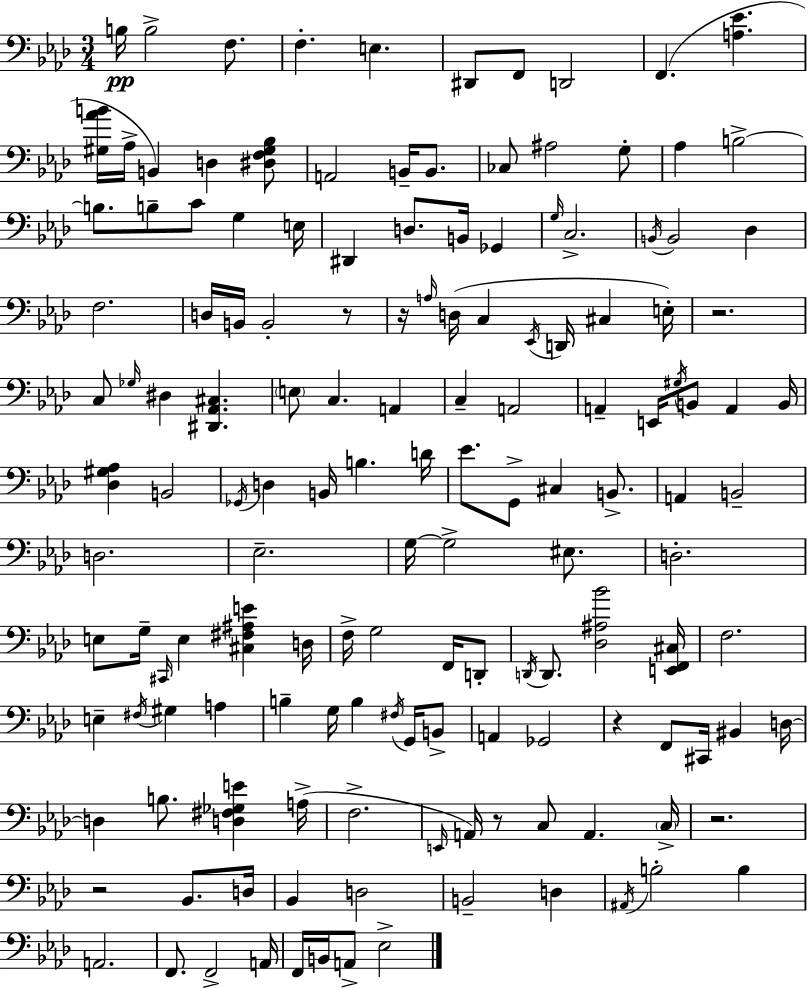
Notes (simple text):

B3/s B3/h F3/e. F3/q. E3/q. D#2/e F2/e D2/h F2/q. [A3,Eb4]/q. [G#3,Ab4,B4]/s Ab3/s B2/q D3/q [D#3,F3,G#3,Bb3]/e A2/h B2/s B2/e. Cb3/e A#3/h G3/e Ab3/q B3/h B3/e. B3/e C4/e G3/q E3/s D#2/q D3/e. B2/s Gb2/q {G3/s} C3/h. {B2/s} B2/h Db3/q F3/h. D3/s B2/s B2/h R/e R/s {A3/s} D3/s C3/q {Eb2/s} D2/s C#3/q E3/s R/h. C3/e {Gb3/s} D#3/q [D#2,Ab2,C#3]/q. E3/e C3/q. A2/q C3/q A2/h A2/q E2/s {G#3/s} B2/e A2/q B2/s [Db3,G#3,Ab3]/q B2/h {Gb2/s} D3/q B2/s B3/q. D4/s Eb4/e. G2/e C#3/q B2/e. A2/q B2/h D3/h. Eb3/h. G3/s G3/h E#3/e. D3/h. E3/e G3/s {C#2/s} E3/q [C#3,F#3,A#3,E4]/q D3/s F3/s G3/h F2/s D2/e {D2/s} D2/e. [Db3,A#3,Bb4]/h [E2,F2,C#3]/s F3/h. E3/q {F#3/s} G#3/q A3/q B3/q G3/s B3/q {F#3/s} G2/s B2/e A2/q Gb2/h R/q F2/e C#2/s B#2/q D3/s D3/q B3/e. [D3,F#3,Gb3,E4]/q A3/s F3/h. {E2/s} A2/s R/e C3/e A2/q. C3/s R/h. R/h Bb2/e. D3/s Bb2/q D3/h B2/h D3/q {A#2/s} B3/h B3/q A2/h. F2/e. F2/h A2/s F2/s B2/s A2/e Eb3/h